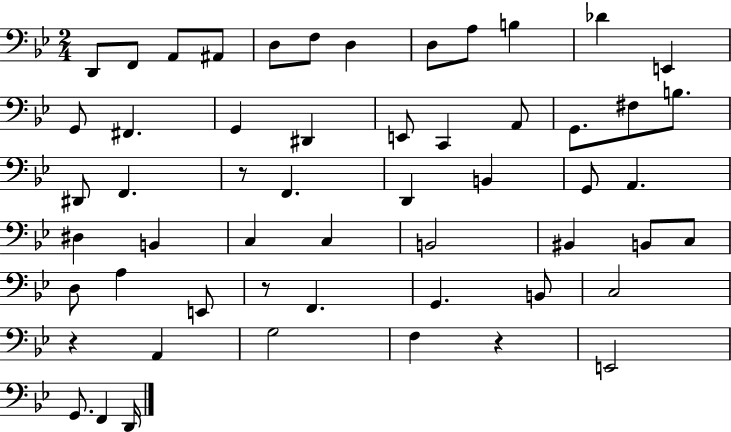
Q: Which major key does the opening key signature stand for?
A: Bb major